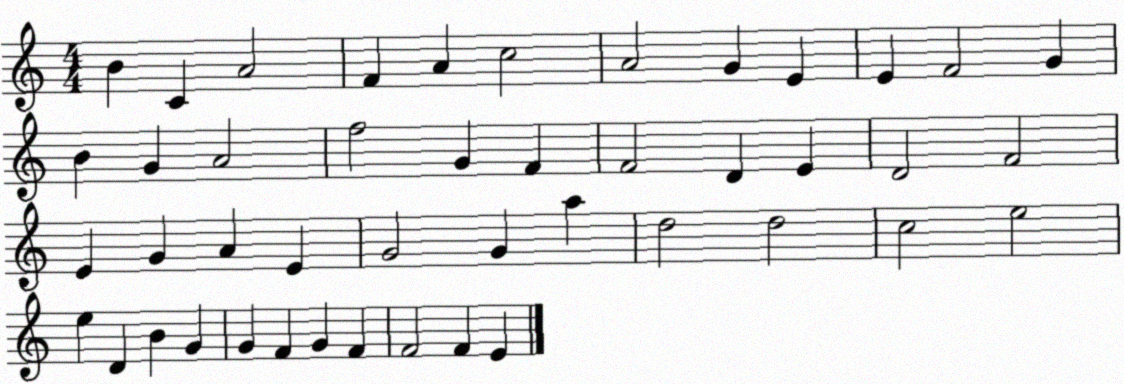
X:1
T:
M:4/4
L:1/8
K:C
B2 C2 A4 | F2 A2 c4 | A4 G2 E2 | E2 F4 G2 |
B2 G2 A4 | f4 G2 F2 | F4 D2 E2 | D4 F4 |
E2 G2 A2 E2 | G4 G2 a2 | d4 d4 | c4 e4 |
e2 D2 B2 G2 | G2 F2 G2 F2 | F4 F2 E2 |]